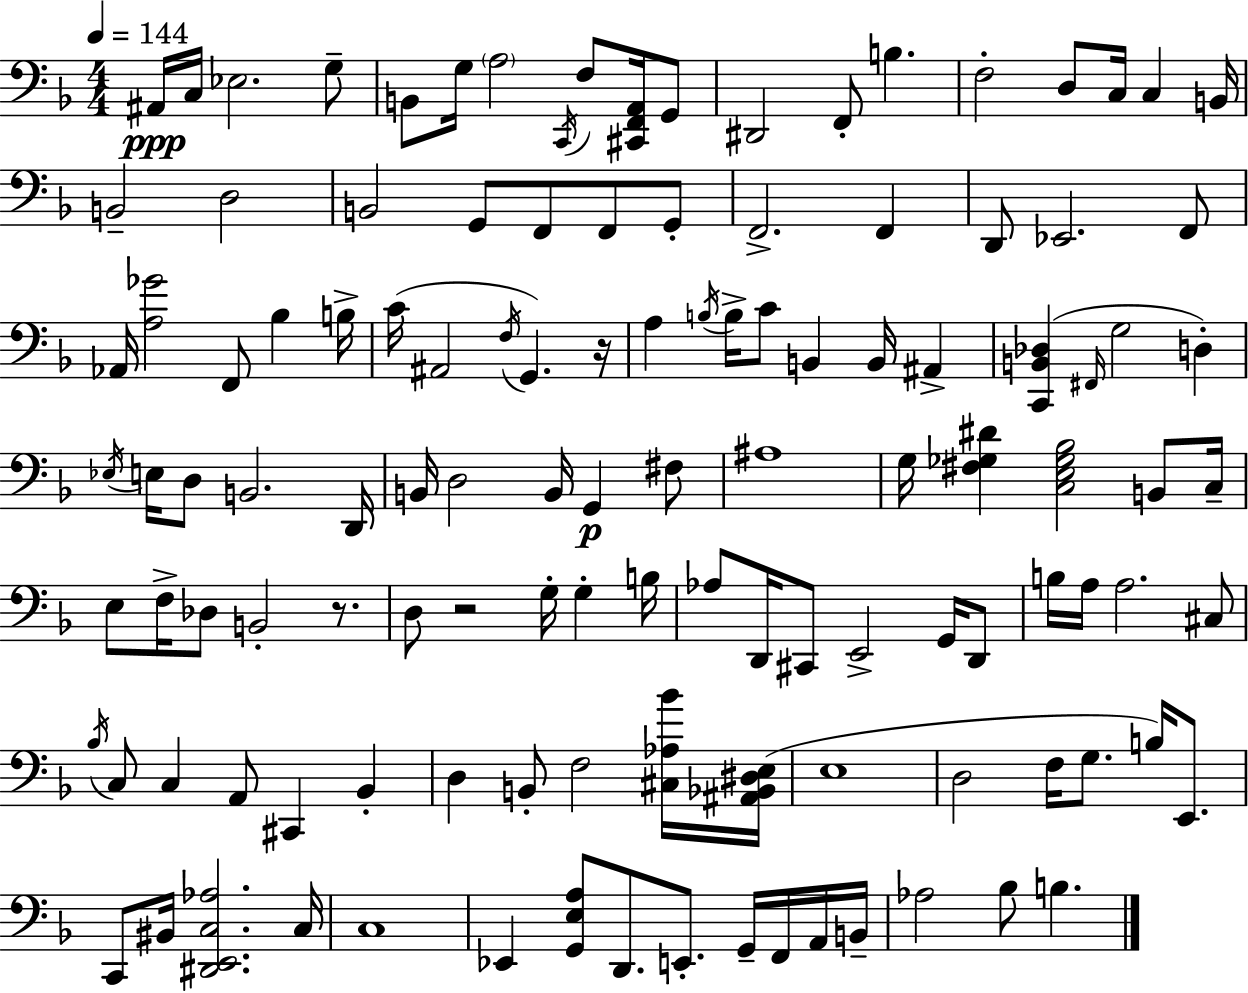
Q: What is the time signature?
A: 4/4